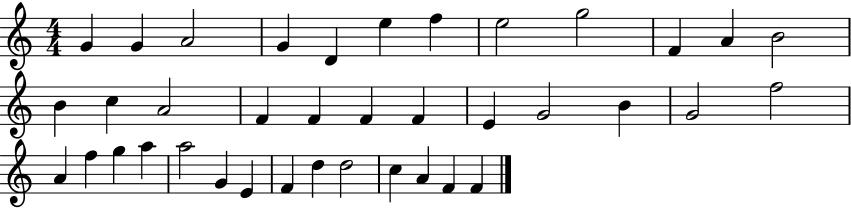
X:1
T:
M:4/4
L:1/8
K:C
G2 G2 A4 | G2 D2 e2 f2 | e4 g4 | F2 A2 B4 |
B2 c2 A4 | F2 F2 F2 F2 | E2 G4 B2 | G4 f4 |
A2 f2 g2 a2 | a4 G2 E2 | F2 d2 d4 | c2 A2 F2 F2 |]